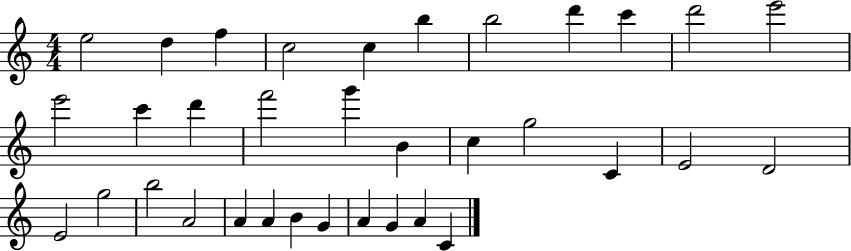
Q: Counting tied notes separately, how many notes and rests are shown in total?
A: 34